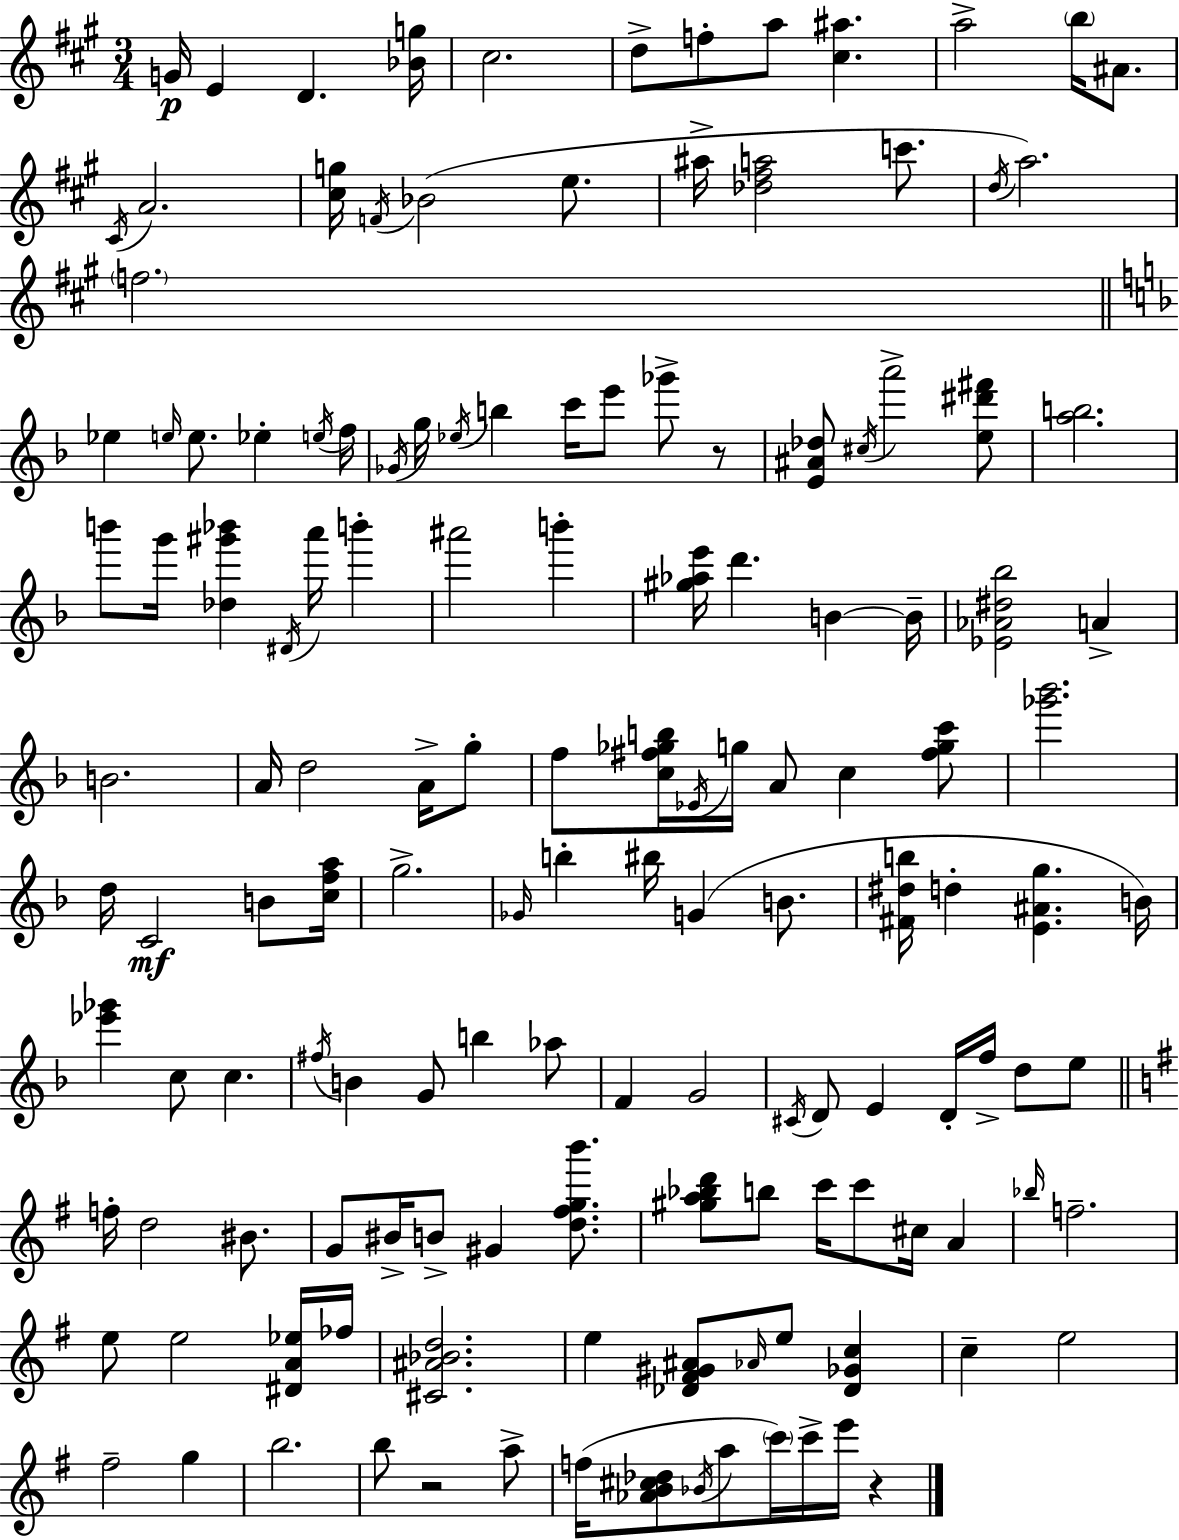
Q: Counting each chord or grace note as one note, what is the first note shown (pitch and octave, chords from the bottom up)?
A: G4